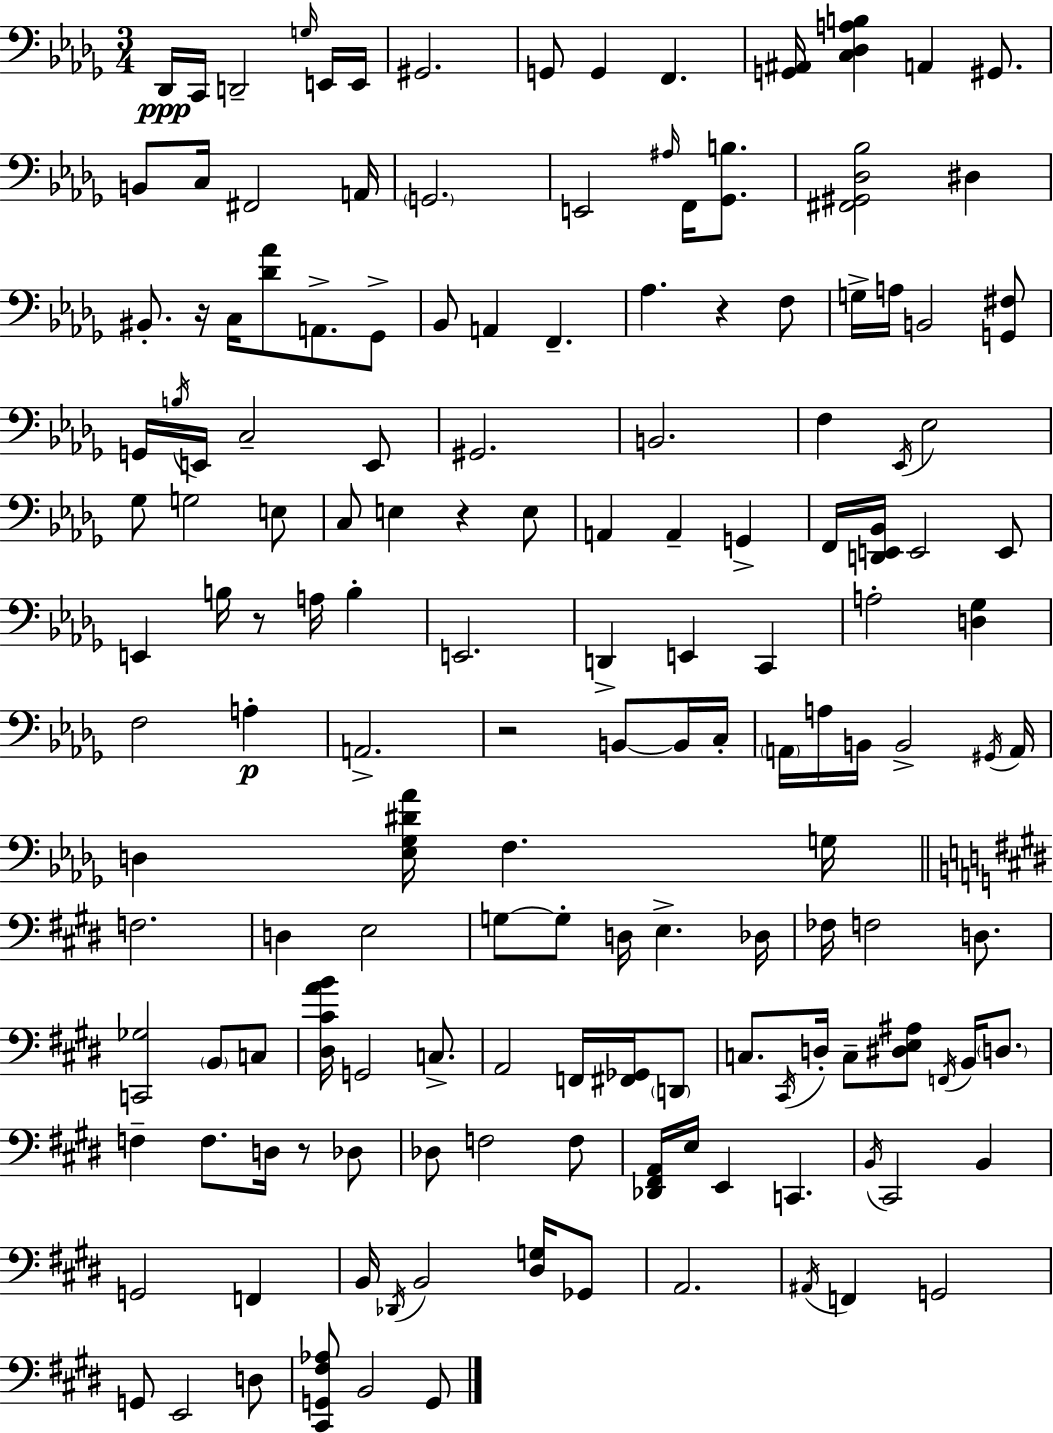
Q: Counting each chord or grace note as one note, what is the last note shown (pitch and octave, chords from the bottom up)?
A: G2